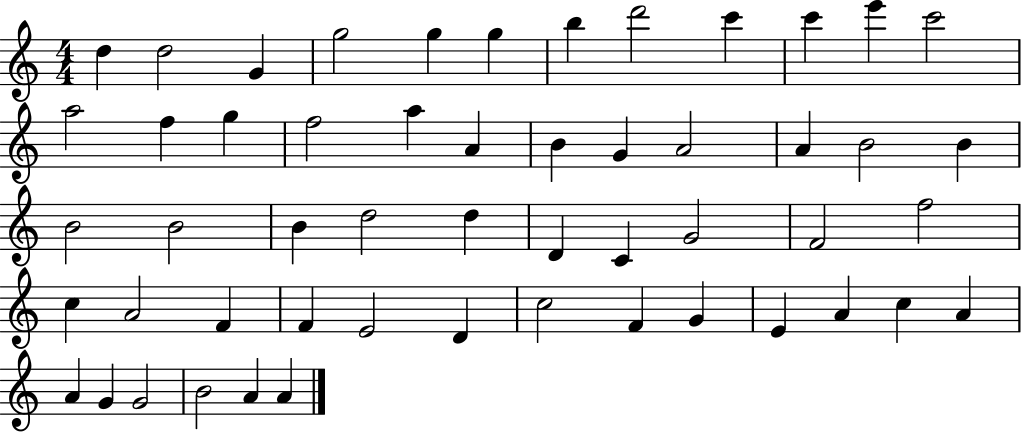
D5/q D5/h G4/q G5/h G5/q G5/q B5/q D6/h C6/q C6/q E6/q C6/h A5/h F5/q G5/q F5/h A5/q A4/q B4/q G4/q A4/h A4/q B4/h B4/q B4/h B4/h B4/q D5/h D5/q D4/q C4/q G4/h F4/h F5/h C5/q A4/h F4/q F4/q E4/h D4/q C5/h F4/q G4/q E4/q A4/q C5/q A4/q A4/q G4/q G4/h B4/h A4/q A4/q